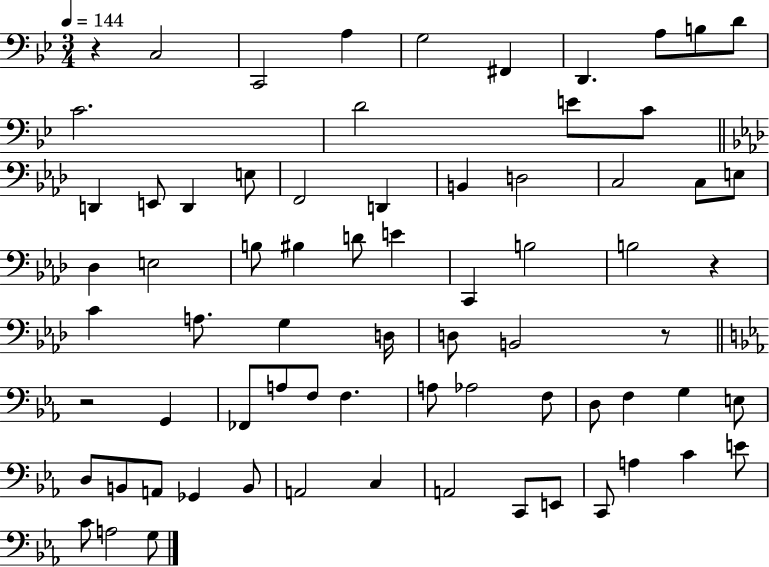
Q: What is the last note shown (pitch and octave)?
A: G3